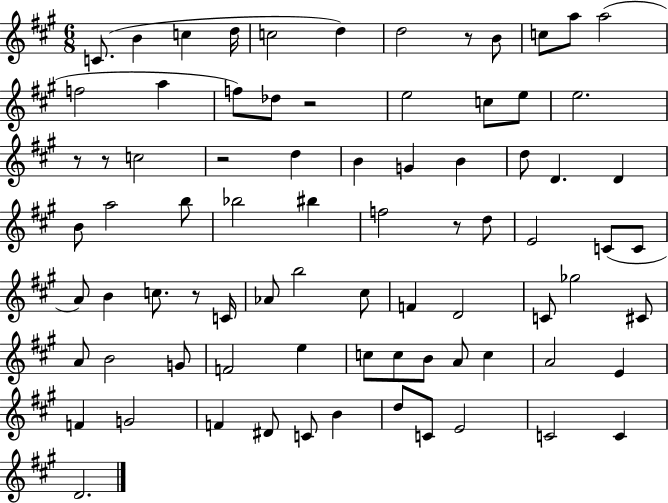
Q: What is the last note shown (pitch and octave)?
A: D4